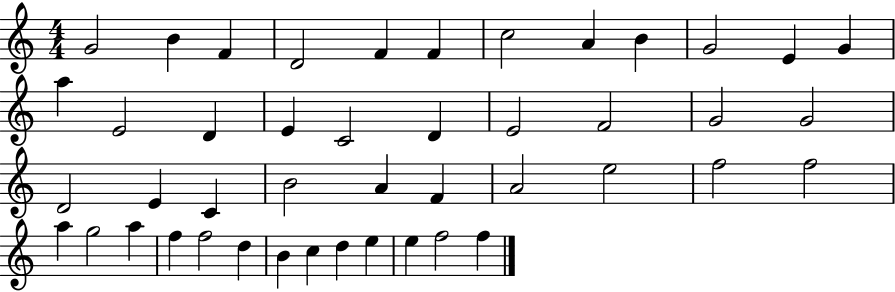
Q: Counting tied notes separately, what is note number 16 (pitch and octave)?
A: E4